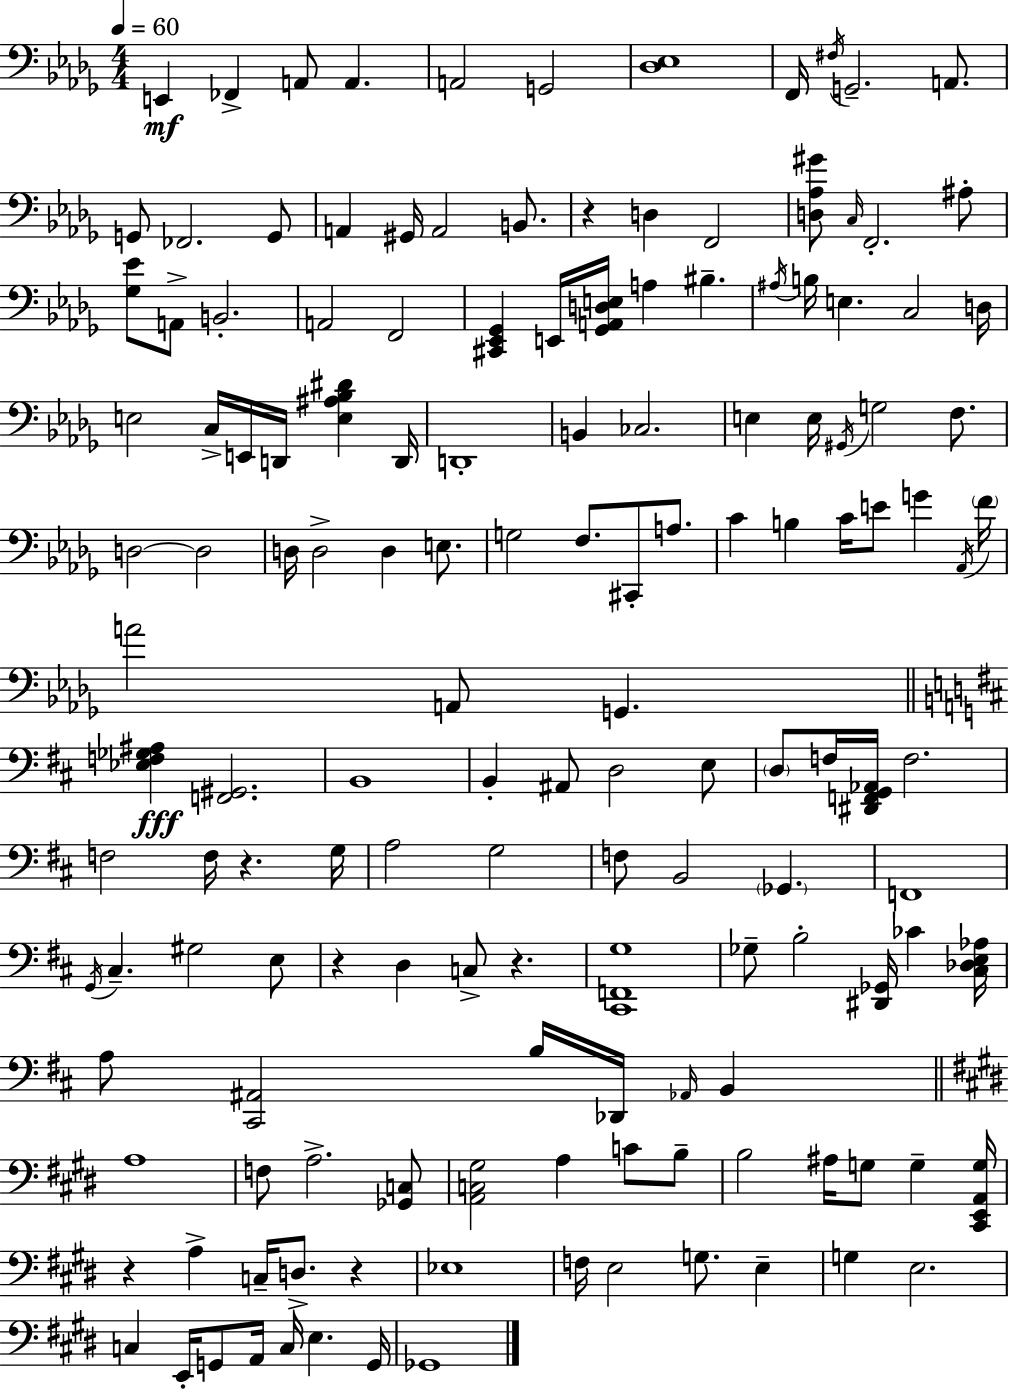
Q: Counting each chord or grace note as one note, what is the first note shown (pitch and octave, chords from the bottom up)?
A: E2